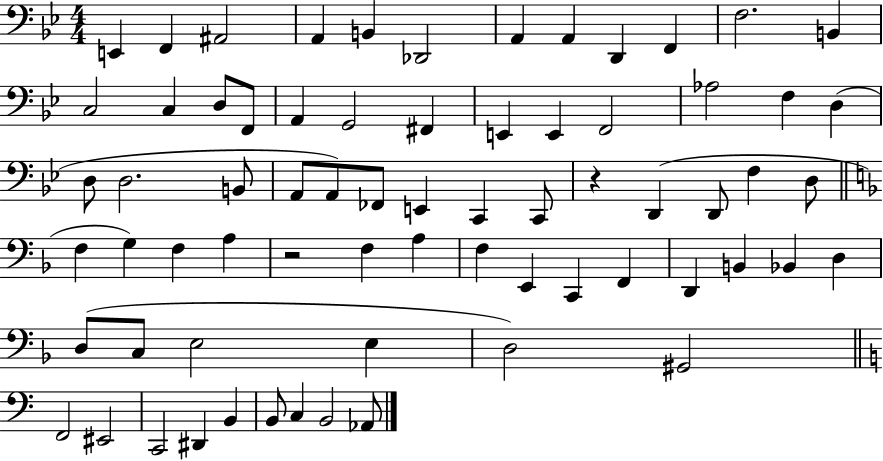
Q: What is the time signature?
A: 4/4